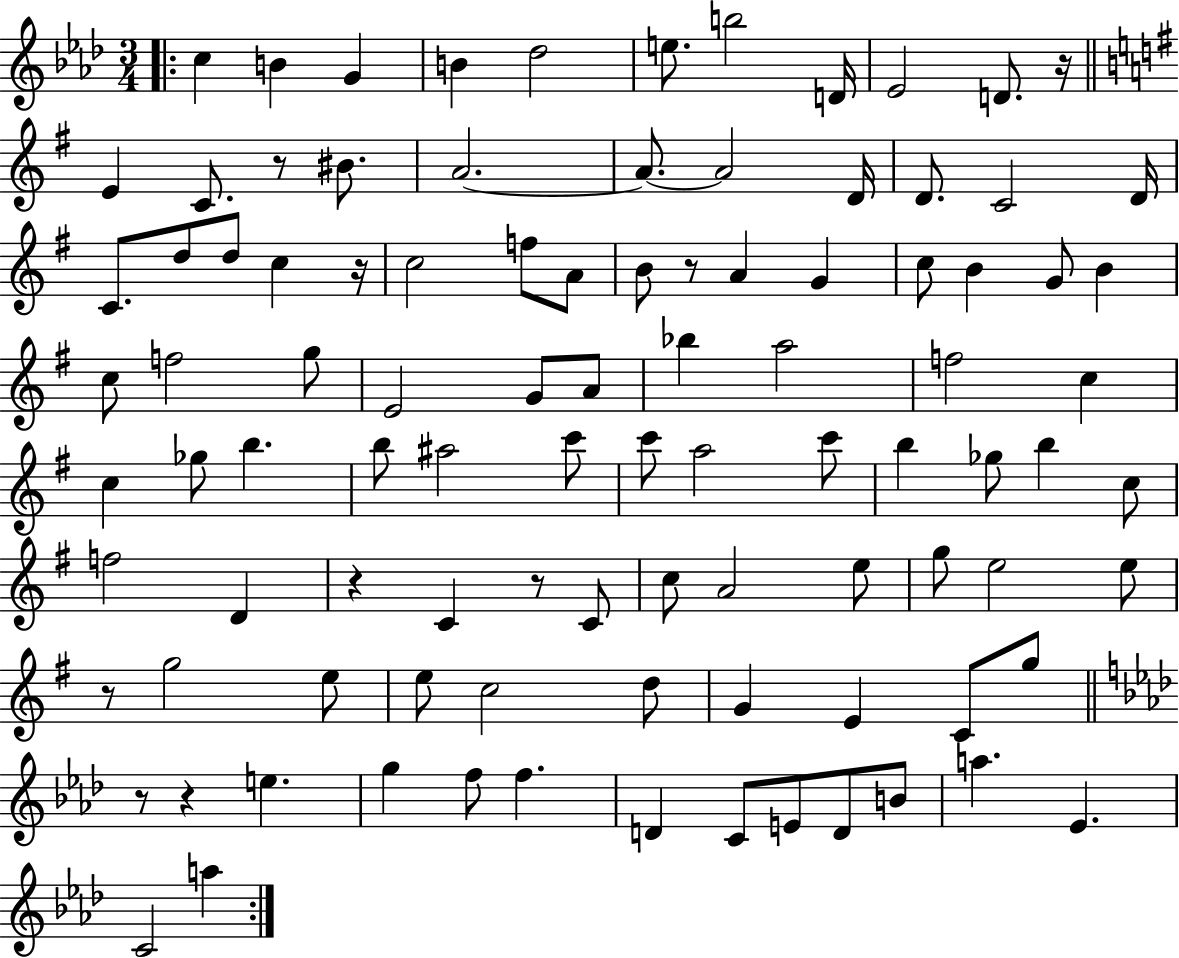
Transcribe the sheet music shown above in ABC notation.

X:1
T:
M:3/4
L:1/8
K:Ab
|: c2 =B2 G2 | =B2 d4 | =e3/2 =b4 =D/2 | E4 =D3/2 z/2 ||
K:Em
E2 C3/2 z ^B3/2 | A6- | A3/2- A4 D/2 | D3/2 C4 D/2 |
C3/2 d d c2 z/2 | c4 =f A | B z A2 G2 | c B2 G B2 |
c =f4 g | E4 G A | _b2 a4 | =f4 c2 |
c2 _g b3 | b ^a4 c' | c' a4 c' | b2 _g b2 c |
=f4 D2 | z2 C2 z C | c A4 e | g e4 e |
z g4 e | e c4 d | G2 E2 C g ||
K:Ab
z z2 =e3 | g2 f f3 | =D2 C =E =D =B | =a3 E3 |
C4 =a2 :|